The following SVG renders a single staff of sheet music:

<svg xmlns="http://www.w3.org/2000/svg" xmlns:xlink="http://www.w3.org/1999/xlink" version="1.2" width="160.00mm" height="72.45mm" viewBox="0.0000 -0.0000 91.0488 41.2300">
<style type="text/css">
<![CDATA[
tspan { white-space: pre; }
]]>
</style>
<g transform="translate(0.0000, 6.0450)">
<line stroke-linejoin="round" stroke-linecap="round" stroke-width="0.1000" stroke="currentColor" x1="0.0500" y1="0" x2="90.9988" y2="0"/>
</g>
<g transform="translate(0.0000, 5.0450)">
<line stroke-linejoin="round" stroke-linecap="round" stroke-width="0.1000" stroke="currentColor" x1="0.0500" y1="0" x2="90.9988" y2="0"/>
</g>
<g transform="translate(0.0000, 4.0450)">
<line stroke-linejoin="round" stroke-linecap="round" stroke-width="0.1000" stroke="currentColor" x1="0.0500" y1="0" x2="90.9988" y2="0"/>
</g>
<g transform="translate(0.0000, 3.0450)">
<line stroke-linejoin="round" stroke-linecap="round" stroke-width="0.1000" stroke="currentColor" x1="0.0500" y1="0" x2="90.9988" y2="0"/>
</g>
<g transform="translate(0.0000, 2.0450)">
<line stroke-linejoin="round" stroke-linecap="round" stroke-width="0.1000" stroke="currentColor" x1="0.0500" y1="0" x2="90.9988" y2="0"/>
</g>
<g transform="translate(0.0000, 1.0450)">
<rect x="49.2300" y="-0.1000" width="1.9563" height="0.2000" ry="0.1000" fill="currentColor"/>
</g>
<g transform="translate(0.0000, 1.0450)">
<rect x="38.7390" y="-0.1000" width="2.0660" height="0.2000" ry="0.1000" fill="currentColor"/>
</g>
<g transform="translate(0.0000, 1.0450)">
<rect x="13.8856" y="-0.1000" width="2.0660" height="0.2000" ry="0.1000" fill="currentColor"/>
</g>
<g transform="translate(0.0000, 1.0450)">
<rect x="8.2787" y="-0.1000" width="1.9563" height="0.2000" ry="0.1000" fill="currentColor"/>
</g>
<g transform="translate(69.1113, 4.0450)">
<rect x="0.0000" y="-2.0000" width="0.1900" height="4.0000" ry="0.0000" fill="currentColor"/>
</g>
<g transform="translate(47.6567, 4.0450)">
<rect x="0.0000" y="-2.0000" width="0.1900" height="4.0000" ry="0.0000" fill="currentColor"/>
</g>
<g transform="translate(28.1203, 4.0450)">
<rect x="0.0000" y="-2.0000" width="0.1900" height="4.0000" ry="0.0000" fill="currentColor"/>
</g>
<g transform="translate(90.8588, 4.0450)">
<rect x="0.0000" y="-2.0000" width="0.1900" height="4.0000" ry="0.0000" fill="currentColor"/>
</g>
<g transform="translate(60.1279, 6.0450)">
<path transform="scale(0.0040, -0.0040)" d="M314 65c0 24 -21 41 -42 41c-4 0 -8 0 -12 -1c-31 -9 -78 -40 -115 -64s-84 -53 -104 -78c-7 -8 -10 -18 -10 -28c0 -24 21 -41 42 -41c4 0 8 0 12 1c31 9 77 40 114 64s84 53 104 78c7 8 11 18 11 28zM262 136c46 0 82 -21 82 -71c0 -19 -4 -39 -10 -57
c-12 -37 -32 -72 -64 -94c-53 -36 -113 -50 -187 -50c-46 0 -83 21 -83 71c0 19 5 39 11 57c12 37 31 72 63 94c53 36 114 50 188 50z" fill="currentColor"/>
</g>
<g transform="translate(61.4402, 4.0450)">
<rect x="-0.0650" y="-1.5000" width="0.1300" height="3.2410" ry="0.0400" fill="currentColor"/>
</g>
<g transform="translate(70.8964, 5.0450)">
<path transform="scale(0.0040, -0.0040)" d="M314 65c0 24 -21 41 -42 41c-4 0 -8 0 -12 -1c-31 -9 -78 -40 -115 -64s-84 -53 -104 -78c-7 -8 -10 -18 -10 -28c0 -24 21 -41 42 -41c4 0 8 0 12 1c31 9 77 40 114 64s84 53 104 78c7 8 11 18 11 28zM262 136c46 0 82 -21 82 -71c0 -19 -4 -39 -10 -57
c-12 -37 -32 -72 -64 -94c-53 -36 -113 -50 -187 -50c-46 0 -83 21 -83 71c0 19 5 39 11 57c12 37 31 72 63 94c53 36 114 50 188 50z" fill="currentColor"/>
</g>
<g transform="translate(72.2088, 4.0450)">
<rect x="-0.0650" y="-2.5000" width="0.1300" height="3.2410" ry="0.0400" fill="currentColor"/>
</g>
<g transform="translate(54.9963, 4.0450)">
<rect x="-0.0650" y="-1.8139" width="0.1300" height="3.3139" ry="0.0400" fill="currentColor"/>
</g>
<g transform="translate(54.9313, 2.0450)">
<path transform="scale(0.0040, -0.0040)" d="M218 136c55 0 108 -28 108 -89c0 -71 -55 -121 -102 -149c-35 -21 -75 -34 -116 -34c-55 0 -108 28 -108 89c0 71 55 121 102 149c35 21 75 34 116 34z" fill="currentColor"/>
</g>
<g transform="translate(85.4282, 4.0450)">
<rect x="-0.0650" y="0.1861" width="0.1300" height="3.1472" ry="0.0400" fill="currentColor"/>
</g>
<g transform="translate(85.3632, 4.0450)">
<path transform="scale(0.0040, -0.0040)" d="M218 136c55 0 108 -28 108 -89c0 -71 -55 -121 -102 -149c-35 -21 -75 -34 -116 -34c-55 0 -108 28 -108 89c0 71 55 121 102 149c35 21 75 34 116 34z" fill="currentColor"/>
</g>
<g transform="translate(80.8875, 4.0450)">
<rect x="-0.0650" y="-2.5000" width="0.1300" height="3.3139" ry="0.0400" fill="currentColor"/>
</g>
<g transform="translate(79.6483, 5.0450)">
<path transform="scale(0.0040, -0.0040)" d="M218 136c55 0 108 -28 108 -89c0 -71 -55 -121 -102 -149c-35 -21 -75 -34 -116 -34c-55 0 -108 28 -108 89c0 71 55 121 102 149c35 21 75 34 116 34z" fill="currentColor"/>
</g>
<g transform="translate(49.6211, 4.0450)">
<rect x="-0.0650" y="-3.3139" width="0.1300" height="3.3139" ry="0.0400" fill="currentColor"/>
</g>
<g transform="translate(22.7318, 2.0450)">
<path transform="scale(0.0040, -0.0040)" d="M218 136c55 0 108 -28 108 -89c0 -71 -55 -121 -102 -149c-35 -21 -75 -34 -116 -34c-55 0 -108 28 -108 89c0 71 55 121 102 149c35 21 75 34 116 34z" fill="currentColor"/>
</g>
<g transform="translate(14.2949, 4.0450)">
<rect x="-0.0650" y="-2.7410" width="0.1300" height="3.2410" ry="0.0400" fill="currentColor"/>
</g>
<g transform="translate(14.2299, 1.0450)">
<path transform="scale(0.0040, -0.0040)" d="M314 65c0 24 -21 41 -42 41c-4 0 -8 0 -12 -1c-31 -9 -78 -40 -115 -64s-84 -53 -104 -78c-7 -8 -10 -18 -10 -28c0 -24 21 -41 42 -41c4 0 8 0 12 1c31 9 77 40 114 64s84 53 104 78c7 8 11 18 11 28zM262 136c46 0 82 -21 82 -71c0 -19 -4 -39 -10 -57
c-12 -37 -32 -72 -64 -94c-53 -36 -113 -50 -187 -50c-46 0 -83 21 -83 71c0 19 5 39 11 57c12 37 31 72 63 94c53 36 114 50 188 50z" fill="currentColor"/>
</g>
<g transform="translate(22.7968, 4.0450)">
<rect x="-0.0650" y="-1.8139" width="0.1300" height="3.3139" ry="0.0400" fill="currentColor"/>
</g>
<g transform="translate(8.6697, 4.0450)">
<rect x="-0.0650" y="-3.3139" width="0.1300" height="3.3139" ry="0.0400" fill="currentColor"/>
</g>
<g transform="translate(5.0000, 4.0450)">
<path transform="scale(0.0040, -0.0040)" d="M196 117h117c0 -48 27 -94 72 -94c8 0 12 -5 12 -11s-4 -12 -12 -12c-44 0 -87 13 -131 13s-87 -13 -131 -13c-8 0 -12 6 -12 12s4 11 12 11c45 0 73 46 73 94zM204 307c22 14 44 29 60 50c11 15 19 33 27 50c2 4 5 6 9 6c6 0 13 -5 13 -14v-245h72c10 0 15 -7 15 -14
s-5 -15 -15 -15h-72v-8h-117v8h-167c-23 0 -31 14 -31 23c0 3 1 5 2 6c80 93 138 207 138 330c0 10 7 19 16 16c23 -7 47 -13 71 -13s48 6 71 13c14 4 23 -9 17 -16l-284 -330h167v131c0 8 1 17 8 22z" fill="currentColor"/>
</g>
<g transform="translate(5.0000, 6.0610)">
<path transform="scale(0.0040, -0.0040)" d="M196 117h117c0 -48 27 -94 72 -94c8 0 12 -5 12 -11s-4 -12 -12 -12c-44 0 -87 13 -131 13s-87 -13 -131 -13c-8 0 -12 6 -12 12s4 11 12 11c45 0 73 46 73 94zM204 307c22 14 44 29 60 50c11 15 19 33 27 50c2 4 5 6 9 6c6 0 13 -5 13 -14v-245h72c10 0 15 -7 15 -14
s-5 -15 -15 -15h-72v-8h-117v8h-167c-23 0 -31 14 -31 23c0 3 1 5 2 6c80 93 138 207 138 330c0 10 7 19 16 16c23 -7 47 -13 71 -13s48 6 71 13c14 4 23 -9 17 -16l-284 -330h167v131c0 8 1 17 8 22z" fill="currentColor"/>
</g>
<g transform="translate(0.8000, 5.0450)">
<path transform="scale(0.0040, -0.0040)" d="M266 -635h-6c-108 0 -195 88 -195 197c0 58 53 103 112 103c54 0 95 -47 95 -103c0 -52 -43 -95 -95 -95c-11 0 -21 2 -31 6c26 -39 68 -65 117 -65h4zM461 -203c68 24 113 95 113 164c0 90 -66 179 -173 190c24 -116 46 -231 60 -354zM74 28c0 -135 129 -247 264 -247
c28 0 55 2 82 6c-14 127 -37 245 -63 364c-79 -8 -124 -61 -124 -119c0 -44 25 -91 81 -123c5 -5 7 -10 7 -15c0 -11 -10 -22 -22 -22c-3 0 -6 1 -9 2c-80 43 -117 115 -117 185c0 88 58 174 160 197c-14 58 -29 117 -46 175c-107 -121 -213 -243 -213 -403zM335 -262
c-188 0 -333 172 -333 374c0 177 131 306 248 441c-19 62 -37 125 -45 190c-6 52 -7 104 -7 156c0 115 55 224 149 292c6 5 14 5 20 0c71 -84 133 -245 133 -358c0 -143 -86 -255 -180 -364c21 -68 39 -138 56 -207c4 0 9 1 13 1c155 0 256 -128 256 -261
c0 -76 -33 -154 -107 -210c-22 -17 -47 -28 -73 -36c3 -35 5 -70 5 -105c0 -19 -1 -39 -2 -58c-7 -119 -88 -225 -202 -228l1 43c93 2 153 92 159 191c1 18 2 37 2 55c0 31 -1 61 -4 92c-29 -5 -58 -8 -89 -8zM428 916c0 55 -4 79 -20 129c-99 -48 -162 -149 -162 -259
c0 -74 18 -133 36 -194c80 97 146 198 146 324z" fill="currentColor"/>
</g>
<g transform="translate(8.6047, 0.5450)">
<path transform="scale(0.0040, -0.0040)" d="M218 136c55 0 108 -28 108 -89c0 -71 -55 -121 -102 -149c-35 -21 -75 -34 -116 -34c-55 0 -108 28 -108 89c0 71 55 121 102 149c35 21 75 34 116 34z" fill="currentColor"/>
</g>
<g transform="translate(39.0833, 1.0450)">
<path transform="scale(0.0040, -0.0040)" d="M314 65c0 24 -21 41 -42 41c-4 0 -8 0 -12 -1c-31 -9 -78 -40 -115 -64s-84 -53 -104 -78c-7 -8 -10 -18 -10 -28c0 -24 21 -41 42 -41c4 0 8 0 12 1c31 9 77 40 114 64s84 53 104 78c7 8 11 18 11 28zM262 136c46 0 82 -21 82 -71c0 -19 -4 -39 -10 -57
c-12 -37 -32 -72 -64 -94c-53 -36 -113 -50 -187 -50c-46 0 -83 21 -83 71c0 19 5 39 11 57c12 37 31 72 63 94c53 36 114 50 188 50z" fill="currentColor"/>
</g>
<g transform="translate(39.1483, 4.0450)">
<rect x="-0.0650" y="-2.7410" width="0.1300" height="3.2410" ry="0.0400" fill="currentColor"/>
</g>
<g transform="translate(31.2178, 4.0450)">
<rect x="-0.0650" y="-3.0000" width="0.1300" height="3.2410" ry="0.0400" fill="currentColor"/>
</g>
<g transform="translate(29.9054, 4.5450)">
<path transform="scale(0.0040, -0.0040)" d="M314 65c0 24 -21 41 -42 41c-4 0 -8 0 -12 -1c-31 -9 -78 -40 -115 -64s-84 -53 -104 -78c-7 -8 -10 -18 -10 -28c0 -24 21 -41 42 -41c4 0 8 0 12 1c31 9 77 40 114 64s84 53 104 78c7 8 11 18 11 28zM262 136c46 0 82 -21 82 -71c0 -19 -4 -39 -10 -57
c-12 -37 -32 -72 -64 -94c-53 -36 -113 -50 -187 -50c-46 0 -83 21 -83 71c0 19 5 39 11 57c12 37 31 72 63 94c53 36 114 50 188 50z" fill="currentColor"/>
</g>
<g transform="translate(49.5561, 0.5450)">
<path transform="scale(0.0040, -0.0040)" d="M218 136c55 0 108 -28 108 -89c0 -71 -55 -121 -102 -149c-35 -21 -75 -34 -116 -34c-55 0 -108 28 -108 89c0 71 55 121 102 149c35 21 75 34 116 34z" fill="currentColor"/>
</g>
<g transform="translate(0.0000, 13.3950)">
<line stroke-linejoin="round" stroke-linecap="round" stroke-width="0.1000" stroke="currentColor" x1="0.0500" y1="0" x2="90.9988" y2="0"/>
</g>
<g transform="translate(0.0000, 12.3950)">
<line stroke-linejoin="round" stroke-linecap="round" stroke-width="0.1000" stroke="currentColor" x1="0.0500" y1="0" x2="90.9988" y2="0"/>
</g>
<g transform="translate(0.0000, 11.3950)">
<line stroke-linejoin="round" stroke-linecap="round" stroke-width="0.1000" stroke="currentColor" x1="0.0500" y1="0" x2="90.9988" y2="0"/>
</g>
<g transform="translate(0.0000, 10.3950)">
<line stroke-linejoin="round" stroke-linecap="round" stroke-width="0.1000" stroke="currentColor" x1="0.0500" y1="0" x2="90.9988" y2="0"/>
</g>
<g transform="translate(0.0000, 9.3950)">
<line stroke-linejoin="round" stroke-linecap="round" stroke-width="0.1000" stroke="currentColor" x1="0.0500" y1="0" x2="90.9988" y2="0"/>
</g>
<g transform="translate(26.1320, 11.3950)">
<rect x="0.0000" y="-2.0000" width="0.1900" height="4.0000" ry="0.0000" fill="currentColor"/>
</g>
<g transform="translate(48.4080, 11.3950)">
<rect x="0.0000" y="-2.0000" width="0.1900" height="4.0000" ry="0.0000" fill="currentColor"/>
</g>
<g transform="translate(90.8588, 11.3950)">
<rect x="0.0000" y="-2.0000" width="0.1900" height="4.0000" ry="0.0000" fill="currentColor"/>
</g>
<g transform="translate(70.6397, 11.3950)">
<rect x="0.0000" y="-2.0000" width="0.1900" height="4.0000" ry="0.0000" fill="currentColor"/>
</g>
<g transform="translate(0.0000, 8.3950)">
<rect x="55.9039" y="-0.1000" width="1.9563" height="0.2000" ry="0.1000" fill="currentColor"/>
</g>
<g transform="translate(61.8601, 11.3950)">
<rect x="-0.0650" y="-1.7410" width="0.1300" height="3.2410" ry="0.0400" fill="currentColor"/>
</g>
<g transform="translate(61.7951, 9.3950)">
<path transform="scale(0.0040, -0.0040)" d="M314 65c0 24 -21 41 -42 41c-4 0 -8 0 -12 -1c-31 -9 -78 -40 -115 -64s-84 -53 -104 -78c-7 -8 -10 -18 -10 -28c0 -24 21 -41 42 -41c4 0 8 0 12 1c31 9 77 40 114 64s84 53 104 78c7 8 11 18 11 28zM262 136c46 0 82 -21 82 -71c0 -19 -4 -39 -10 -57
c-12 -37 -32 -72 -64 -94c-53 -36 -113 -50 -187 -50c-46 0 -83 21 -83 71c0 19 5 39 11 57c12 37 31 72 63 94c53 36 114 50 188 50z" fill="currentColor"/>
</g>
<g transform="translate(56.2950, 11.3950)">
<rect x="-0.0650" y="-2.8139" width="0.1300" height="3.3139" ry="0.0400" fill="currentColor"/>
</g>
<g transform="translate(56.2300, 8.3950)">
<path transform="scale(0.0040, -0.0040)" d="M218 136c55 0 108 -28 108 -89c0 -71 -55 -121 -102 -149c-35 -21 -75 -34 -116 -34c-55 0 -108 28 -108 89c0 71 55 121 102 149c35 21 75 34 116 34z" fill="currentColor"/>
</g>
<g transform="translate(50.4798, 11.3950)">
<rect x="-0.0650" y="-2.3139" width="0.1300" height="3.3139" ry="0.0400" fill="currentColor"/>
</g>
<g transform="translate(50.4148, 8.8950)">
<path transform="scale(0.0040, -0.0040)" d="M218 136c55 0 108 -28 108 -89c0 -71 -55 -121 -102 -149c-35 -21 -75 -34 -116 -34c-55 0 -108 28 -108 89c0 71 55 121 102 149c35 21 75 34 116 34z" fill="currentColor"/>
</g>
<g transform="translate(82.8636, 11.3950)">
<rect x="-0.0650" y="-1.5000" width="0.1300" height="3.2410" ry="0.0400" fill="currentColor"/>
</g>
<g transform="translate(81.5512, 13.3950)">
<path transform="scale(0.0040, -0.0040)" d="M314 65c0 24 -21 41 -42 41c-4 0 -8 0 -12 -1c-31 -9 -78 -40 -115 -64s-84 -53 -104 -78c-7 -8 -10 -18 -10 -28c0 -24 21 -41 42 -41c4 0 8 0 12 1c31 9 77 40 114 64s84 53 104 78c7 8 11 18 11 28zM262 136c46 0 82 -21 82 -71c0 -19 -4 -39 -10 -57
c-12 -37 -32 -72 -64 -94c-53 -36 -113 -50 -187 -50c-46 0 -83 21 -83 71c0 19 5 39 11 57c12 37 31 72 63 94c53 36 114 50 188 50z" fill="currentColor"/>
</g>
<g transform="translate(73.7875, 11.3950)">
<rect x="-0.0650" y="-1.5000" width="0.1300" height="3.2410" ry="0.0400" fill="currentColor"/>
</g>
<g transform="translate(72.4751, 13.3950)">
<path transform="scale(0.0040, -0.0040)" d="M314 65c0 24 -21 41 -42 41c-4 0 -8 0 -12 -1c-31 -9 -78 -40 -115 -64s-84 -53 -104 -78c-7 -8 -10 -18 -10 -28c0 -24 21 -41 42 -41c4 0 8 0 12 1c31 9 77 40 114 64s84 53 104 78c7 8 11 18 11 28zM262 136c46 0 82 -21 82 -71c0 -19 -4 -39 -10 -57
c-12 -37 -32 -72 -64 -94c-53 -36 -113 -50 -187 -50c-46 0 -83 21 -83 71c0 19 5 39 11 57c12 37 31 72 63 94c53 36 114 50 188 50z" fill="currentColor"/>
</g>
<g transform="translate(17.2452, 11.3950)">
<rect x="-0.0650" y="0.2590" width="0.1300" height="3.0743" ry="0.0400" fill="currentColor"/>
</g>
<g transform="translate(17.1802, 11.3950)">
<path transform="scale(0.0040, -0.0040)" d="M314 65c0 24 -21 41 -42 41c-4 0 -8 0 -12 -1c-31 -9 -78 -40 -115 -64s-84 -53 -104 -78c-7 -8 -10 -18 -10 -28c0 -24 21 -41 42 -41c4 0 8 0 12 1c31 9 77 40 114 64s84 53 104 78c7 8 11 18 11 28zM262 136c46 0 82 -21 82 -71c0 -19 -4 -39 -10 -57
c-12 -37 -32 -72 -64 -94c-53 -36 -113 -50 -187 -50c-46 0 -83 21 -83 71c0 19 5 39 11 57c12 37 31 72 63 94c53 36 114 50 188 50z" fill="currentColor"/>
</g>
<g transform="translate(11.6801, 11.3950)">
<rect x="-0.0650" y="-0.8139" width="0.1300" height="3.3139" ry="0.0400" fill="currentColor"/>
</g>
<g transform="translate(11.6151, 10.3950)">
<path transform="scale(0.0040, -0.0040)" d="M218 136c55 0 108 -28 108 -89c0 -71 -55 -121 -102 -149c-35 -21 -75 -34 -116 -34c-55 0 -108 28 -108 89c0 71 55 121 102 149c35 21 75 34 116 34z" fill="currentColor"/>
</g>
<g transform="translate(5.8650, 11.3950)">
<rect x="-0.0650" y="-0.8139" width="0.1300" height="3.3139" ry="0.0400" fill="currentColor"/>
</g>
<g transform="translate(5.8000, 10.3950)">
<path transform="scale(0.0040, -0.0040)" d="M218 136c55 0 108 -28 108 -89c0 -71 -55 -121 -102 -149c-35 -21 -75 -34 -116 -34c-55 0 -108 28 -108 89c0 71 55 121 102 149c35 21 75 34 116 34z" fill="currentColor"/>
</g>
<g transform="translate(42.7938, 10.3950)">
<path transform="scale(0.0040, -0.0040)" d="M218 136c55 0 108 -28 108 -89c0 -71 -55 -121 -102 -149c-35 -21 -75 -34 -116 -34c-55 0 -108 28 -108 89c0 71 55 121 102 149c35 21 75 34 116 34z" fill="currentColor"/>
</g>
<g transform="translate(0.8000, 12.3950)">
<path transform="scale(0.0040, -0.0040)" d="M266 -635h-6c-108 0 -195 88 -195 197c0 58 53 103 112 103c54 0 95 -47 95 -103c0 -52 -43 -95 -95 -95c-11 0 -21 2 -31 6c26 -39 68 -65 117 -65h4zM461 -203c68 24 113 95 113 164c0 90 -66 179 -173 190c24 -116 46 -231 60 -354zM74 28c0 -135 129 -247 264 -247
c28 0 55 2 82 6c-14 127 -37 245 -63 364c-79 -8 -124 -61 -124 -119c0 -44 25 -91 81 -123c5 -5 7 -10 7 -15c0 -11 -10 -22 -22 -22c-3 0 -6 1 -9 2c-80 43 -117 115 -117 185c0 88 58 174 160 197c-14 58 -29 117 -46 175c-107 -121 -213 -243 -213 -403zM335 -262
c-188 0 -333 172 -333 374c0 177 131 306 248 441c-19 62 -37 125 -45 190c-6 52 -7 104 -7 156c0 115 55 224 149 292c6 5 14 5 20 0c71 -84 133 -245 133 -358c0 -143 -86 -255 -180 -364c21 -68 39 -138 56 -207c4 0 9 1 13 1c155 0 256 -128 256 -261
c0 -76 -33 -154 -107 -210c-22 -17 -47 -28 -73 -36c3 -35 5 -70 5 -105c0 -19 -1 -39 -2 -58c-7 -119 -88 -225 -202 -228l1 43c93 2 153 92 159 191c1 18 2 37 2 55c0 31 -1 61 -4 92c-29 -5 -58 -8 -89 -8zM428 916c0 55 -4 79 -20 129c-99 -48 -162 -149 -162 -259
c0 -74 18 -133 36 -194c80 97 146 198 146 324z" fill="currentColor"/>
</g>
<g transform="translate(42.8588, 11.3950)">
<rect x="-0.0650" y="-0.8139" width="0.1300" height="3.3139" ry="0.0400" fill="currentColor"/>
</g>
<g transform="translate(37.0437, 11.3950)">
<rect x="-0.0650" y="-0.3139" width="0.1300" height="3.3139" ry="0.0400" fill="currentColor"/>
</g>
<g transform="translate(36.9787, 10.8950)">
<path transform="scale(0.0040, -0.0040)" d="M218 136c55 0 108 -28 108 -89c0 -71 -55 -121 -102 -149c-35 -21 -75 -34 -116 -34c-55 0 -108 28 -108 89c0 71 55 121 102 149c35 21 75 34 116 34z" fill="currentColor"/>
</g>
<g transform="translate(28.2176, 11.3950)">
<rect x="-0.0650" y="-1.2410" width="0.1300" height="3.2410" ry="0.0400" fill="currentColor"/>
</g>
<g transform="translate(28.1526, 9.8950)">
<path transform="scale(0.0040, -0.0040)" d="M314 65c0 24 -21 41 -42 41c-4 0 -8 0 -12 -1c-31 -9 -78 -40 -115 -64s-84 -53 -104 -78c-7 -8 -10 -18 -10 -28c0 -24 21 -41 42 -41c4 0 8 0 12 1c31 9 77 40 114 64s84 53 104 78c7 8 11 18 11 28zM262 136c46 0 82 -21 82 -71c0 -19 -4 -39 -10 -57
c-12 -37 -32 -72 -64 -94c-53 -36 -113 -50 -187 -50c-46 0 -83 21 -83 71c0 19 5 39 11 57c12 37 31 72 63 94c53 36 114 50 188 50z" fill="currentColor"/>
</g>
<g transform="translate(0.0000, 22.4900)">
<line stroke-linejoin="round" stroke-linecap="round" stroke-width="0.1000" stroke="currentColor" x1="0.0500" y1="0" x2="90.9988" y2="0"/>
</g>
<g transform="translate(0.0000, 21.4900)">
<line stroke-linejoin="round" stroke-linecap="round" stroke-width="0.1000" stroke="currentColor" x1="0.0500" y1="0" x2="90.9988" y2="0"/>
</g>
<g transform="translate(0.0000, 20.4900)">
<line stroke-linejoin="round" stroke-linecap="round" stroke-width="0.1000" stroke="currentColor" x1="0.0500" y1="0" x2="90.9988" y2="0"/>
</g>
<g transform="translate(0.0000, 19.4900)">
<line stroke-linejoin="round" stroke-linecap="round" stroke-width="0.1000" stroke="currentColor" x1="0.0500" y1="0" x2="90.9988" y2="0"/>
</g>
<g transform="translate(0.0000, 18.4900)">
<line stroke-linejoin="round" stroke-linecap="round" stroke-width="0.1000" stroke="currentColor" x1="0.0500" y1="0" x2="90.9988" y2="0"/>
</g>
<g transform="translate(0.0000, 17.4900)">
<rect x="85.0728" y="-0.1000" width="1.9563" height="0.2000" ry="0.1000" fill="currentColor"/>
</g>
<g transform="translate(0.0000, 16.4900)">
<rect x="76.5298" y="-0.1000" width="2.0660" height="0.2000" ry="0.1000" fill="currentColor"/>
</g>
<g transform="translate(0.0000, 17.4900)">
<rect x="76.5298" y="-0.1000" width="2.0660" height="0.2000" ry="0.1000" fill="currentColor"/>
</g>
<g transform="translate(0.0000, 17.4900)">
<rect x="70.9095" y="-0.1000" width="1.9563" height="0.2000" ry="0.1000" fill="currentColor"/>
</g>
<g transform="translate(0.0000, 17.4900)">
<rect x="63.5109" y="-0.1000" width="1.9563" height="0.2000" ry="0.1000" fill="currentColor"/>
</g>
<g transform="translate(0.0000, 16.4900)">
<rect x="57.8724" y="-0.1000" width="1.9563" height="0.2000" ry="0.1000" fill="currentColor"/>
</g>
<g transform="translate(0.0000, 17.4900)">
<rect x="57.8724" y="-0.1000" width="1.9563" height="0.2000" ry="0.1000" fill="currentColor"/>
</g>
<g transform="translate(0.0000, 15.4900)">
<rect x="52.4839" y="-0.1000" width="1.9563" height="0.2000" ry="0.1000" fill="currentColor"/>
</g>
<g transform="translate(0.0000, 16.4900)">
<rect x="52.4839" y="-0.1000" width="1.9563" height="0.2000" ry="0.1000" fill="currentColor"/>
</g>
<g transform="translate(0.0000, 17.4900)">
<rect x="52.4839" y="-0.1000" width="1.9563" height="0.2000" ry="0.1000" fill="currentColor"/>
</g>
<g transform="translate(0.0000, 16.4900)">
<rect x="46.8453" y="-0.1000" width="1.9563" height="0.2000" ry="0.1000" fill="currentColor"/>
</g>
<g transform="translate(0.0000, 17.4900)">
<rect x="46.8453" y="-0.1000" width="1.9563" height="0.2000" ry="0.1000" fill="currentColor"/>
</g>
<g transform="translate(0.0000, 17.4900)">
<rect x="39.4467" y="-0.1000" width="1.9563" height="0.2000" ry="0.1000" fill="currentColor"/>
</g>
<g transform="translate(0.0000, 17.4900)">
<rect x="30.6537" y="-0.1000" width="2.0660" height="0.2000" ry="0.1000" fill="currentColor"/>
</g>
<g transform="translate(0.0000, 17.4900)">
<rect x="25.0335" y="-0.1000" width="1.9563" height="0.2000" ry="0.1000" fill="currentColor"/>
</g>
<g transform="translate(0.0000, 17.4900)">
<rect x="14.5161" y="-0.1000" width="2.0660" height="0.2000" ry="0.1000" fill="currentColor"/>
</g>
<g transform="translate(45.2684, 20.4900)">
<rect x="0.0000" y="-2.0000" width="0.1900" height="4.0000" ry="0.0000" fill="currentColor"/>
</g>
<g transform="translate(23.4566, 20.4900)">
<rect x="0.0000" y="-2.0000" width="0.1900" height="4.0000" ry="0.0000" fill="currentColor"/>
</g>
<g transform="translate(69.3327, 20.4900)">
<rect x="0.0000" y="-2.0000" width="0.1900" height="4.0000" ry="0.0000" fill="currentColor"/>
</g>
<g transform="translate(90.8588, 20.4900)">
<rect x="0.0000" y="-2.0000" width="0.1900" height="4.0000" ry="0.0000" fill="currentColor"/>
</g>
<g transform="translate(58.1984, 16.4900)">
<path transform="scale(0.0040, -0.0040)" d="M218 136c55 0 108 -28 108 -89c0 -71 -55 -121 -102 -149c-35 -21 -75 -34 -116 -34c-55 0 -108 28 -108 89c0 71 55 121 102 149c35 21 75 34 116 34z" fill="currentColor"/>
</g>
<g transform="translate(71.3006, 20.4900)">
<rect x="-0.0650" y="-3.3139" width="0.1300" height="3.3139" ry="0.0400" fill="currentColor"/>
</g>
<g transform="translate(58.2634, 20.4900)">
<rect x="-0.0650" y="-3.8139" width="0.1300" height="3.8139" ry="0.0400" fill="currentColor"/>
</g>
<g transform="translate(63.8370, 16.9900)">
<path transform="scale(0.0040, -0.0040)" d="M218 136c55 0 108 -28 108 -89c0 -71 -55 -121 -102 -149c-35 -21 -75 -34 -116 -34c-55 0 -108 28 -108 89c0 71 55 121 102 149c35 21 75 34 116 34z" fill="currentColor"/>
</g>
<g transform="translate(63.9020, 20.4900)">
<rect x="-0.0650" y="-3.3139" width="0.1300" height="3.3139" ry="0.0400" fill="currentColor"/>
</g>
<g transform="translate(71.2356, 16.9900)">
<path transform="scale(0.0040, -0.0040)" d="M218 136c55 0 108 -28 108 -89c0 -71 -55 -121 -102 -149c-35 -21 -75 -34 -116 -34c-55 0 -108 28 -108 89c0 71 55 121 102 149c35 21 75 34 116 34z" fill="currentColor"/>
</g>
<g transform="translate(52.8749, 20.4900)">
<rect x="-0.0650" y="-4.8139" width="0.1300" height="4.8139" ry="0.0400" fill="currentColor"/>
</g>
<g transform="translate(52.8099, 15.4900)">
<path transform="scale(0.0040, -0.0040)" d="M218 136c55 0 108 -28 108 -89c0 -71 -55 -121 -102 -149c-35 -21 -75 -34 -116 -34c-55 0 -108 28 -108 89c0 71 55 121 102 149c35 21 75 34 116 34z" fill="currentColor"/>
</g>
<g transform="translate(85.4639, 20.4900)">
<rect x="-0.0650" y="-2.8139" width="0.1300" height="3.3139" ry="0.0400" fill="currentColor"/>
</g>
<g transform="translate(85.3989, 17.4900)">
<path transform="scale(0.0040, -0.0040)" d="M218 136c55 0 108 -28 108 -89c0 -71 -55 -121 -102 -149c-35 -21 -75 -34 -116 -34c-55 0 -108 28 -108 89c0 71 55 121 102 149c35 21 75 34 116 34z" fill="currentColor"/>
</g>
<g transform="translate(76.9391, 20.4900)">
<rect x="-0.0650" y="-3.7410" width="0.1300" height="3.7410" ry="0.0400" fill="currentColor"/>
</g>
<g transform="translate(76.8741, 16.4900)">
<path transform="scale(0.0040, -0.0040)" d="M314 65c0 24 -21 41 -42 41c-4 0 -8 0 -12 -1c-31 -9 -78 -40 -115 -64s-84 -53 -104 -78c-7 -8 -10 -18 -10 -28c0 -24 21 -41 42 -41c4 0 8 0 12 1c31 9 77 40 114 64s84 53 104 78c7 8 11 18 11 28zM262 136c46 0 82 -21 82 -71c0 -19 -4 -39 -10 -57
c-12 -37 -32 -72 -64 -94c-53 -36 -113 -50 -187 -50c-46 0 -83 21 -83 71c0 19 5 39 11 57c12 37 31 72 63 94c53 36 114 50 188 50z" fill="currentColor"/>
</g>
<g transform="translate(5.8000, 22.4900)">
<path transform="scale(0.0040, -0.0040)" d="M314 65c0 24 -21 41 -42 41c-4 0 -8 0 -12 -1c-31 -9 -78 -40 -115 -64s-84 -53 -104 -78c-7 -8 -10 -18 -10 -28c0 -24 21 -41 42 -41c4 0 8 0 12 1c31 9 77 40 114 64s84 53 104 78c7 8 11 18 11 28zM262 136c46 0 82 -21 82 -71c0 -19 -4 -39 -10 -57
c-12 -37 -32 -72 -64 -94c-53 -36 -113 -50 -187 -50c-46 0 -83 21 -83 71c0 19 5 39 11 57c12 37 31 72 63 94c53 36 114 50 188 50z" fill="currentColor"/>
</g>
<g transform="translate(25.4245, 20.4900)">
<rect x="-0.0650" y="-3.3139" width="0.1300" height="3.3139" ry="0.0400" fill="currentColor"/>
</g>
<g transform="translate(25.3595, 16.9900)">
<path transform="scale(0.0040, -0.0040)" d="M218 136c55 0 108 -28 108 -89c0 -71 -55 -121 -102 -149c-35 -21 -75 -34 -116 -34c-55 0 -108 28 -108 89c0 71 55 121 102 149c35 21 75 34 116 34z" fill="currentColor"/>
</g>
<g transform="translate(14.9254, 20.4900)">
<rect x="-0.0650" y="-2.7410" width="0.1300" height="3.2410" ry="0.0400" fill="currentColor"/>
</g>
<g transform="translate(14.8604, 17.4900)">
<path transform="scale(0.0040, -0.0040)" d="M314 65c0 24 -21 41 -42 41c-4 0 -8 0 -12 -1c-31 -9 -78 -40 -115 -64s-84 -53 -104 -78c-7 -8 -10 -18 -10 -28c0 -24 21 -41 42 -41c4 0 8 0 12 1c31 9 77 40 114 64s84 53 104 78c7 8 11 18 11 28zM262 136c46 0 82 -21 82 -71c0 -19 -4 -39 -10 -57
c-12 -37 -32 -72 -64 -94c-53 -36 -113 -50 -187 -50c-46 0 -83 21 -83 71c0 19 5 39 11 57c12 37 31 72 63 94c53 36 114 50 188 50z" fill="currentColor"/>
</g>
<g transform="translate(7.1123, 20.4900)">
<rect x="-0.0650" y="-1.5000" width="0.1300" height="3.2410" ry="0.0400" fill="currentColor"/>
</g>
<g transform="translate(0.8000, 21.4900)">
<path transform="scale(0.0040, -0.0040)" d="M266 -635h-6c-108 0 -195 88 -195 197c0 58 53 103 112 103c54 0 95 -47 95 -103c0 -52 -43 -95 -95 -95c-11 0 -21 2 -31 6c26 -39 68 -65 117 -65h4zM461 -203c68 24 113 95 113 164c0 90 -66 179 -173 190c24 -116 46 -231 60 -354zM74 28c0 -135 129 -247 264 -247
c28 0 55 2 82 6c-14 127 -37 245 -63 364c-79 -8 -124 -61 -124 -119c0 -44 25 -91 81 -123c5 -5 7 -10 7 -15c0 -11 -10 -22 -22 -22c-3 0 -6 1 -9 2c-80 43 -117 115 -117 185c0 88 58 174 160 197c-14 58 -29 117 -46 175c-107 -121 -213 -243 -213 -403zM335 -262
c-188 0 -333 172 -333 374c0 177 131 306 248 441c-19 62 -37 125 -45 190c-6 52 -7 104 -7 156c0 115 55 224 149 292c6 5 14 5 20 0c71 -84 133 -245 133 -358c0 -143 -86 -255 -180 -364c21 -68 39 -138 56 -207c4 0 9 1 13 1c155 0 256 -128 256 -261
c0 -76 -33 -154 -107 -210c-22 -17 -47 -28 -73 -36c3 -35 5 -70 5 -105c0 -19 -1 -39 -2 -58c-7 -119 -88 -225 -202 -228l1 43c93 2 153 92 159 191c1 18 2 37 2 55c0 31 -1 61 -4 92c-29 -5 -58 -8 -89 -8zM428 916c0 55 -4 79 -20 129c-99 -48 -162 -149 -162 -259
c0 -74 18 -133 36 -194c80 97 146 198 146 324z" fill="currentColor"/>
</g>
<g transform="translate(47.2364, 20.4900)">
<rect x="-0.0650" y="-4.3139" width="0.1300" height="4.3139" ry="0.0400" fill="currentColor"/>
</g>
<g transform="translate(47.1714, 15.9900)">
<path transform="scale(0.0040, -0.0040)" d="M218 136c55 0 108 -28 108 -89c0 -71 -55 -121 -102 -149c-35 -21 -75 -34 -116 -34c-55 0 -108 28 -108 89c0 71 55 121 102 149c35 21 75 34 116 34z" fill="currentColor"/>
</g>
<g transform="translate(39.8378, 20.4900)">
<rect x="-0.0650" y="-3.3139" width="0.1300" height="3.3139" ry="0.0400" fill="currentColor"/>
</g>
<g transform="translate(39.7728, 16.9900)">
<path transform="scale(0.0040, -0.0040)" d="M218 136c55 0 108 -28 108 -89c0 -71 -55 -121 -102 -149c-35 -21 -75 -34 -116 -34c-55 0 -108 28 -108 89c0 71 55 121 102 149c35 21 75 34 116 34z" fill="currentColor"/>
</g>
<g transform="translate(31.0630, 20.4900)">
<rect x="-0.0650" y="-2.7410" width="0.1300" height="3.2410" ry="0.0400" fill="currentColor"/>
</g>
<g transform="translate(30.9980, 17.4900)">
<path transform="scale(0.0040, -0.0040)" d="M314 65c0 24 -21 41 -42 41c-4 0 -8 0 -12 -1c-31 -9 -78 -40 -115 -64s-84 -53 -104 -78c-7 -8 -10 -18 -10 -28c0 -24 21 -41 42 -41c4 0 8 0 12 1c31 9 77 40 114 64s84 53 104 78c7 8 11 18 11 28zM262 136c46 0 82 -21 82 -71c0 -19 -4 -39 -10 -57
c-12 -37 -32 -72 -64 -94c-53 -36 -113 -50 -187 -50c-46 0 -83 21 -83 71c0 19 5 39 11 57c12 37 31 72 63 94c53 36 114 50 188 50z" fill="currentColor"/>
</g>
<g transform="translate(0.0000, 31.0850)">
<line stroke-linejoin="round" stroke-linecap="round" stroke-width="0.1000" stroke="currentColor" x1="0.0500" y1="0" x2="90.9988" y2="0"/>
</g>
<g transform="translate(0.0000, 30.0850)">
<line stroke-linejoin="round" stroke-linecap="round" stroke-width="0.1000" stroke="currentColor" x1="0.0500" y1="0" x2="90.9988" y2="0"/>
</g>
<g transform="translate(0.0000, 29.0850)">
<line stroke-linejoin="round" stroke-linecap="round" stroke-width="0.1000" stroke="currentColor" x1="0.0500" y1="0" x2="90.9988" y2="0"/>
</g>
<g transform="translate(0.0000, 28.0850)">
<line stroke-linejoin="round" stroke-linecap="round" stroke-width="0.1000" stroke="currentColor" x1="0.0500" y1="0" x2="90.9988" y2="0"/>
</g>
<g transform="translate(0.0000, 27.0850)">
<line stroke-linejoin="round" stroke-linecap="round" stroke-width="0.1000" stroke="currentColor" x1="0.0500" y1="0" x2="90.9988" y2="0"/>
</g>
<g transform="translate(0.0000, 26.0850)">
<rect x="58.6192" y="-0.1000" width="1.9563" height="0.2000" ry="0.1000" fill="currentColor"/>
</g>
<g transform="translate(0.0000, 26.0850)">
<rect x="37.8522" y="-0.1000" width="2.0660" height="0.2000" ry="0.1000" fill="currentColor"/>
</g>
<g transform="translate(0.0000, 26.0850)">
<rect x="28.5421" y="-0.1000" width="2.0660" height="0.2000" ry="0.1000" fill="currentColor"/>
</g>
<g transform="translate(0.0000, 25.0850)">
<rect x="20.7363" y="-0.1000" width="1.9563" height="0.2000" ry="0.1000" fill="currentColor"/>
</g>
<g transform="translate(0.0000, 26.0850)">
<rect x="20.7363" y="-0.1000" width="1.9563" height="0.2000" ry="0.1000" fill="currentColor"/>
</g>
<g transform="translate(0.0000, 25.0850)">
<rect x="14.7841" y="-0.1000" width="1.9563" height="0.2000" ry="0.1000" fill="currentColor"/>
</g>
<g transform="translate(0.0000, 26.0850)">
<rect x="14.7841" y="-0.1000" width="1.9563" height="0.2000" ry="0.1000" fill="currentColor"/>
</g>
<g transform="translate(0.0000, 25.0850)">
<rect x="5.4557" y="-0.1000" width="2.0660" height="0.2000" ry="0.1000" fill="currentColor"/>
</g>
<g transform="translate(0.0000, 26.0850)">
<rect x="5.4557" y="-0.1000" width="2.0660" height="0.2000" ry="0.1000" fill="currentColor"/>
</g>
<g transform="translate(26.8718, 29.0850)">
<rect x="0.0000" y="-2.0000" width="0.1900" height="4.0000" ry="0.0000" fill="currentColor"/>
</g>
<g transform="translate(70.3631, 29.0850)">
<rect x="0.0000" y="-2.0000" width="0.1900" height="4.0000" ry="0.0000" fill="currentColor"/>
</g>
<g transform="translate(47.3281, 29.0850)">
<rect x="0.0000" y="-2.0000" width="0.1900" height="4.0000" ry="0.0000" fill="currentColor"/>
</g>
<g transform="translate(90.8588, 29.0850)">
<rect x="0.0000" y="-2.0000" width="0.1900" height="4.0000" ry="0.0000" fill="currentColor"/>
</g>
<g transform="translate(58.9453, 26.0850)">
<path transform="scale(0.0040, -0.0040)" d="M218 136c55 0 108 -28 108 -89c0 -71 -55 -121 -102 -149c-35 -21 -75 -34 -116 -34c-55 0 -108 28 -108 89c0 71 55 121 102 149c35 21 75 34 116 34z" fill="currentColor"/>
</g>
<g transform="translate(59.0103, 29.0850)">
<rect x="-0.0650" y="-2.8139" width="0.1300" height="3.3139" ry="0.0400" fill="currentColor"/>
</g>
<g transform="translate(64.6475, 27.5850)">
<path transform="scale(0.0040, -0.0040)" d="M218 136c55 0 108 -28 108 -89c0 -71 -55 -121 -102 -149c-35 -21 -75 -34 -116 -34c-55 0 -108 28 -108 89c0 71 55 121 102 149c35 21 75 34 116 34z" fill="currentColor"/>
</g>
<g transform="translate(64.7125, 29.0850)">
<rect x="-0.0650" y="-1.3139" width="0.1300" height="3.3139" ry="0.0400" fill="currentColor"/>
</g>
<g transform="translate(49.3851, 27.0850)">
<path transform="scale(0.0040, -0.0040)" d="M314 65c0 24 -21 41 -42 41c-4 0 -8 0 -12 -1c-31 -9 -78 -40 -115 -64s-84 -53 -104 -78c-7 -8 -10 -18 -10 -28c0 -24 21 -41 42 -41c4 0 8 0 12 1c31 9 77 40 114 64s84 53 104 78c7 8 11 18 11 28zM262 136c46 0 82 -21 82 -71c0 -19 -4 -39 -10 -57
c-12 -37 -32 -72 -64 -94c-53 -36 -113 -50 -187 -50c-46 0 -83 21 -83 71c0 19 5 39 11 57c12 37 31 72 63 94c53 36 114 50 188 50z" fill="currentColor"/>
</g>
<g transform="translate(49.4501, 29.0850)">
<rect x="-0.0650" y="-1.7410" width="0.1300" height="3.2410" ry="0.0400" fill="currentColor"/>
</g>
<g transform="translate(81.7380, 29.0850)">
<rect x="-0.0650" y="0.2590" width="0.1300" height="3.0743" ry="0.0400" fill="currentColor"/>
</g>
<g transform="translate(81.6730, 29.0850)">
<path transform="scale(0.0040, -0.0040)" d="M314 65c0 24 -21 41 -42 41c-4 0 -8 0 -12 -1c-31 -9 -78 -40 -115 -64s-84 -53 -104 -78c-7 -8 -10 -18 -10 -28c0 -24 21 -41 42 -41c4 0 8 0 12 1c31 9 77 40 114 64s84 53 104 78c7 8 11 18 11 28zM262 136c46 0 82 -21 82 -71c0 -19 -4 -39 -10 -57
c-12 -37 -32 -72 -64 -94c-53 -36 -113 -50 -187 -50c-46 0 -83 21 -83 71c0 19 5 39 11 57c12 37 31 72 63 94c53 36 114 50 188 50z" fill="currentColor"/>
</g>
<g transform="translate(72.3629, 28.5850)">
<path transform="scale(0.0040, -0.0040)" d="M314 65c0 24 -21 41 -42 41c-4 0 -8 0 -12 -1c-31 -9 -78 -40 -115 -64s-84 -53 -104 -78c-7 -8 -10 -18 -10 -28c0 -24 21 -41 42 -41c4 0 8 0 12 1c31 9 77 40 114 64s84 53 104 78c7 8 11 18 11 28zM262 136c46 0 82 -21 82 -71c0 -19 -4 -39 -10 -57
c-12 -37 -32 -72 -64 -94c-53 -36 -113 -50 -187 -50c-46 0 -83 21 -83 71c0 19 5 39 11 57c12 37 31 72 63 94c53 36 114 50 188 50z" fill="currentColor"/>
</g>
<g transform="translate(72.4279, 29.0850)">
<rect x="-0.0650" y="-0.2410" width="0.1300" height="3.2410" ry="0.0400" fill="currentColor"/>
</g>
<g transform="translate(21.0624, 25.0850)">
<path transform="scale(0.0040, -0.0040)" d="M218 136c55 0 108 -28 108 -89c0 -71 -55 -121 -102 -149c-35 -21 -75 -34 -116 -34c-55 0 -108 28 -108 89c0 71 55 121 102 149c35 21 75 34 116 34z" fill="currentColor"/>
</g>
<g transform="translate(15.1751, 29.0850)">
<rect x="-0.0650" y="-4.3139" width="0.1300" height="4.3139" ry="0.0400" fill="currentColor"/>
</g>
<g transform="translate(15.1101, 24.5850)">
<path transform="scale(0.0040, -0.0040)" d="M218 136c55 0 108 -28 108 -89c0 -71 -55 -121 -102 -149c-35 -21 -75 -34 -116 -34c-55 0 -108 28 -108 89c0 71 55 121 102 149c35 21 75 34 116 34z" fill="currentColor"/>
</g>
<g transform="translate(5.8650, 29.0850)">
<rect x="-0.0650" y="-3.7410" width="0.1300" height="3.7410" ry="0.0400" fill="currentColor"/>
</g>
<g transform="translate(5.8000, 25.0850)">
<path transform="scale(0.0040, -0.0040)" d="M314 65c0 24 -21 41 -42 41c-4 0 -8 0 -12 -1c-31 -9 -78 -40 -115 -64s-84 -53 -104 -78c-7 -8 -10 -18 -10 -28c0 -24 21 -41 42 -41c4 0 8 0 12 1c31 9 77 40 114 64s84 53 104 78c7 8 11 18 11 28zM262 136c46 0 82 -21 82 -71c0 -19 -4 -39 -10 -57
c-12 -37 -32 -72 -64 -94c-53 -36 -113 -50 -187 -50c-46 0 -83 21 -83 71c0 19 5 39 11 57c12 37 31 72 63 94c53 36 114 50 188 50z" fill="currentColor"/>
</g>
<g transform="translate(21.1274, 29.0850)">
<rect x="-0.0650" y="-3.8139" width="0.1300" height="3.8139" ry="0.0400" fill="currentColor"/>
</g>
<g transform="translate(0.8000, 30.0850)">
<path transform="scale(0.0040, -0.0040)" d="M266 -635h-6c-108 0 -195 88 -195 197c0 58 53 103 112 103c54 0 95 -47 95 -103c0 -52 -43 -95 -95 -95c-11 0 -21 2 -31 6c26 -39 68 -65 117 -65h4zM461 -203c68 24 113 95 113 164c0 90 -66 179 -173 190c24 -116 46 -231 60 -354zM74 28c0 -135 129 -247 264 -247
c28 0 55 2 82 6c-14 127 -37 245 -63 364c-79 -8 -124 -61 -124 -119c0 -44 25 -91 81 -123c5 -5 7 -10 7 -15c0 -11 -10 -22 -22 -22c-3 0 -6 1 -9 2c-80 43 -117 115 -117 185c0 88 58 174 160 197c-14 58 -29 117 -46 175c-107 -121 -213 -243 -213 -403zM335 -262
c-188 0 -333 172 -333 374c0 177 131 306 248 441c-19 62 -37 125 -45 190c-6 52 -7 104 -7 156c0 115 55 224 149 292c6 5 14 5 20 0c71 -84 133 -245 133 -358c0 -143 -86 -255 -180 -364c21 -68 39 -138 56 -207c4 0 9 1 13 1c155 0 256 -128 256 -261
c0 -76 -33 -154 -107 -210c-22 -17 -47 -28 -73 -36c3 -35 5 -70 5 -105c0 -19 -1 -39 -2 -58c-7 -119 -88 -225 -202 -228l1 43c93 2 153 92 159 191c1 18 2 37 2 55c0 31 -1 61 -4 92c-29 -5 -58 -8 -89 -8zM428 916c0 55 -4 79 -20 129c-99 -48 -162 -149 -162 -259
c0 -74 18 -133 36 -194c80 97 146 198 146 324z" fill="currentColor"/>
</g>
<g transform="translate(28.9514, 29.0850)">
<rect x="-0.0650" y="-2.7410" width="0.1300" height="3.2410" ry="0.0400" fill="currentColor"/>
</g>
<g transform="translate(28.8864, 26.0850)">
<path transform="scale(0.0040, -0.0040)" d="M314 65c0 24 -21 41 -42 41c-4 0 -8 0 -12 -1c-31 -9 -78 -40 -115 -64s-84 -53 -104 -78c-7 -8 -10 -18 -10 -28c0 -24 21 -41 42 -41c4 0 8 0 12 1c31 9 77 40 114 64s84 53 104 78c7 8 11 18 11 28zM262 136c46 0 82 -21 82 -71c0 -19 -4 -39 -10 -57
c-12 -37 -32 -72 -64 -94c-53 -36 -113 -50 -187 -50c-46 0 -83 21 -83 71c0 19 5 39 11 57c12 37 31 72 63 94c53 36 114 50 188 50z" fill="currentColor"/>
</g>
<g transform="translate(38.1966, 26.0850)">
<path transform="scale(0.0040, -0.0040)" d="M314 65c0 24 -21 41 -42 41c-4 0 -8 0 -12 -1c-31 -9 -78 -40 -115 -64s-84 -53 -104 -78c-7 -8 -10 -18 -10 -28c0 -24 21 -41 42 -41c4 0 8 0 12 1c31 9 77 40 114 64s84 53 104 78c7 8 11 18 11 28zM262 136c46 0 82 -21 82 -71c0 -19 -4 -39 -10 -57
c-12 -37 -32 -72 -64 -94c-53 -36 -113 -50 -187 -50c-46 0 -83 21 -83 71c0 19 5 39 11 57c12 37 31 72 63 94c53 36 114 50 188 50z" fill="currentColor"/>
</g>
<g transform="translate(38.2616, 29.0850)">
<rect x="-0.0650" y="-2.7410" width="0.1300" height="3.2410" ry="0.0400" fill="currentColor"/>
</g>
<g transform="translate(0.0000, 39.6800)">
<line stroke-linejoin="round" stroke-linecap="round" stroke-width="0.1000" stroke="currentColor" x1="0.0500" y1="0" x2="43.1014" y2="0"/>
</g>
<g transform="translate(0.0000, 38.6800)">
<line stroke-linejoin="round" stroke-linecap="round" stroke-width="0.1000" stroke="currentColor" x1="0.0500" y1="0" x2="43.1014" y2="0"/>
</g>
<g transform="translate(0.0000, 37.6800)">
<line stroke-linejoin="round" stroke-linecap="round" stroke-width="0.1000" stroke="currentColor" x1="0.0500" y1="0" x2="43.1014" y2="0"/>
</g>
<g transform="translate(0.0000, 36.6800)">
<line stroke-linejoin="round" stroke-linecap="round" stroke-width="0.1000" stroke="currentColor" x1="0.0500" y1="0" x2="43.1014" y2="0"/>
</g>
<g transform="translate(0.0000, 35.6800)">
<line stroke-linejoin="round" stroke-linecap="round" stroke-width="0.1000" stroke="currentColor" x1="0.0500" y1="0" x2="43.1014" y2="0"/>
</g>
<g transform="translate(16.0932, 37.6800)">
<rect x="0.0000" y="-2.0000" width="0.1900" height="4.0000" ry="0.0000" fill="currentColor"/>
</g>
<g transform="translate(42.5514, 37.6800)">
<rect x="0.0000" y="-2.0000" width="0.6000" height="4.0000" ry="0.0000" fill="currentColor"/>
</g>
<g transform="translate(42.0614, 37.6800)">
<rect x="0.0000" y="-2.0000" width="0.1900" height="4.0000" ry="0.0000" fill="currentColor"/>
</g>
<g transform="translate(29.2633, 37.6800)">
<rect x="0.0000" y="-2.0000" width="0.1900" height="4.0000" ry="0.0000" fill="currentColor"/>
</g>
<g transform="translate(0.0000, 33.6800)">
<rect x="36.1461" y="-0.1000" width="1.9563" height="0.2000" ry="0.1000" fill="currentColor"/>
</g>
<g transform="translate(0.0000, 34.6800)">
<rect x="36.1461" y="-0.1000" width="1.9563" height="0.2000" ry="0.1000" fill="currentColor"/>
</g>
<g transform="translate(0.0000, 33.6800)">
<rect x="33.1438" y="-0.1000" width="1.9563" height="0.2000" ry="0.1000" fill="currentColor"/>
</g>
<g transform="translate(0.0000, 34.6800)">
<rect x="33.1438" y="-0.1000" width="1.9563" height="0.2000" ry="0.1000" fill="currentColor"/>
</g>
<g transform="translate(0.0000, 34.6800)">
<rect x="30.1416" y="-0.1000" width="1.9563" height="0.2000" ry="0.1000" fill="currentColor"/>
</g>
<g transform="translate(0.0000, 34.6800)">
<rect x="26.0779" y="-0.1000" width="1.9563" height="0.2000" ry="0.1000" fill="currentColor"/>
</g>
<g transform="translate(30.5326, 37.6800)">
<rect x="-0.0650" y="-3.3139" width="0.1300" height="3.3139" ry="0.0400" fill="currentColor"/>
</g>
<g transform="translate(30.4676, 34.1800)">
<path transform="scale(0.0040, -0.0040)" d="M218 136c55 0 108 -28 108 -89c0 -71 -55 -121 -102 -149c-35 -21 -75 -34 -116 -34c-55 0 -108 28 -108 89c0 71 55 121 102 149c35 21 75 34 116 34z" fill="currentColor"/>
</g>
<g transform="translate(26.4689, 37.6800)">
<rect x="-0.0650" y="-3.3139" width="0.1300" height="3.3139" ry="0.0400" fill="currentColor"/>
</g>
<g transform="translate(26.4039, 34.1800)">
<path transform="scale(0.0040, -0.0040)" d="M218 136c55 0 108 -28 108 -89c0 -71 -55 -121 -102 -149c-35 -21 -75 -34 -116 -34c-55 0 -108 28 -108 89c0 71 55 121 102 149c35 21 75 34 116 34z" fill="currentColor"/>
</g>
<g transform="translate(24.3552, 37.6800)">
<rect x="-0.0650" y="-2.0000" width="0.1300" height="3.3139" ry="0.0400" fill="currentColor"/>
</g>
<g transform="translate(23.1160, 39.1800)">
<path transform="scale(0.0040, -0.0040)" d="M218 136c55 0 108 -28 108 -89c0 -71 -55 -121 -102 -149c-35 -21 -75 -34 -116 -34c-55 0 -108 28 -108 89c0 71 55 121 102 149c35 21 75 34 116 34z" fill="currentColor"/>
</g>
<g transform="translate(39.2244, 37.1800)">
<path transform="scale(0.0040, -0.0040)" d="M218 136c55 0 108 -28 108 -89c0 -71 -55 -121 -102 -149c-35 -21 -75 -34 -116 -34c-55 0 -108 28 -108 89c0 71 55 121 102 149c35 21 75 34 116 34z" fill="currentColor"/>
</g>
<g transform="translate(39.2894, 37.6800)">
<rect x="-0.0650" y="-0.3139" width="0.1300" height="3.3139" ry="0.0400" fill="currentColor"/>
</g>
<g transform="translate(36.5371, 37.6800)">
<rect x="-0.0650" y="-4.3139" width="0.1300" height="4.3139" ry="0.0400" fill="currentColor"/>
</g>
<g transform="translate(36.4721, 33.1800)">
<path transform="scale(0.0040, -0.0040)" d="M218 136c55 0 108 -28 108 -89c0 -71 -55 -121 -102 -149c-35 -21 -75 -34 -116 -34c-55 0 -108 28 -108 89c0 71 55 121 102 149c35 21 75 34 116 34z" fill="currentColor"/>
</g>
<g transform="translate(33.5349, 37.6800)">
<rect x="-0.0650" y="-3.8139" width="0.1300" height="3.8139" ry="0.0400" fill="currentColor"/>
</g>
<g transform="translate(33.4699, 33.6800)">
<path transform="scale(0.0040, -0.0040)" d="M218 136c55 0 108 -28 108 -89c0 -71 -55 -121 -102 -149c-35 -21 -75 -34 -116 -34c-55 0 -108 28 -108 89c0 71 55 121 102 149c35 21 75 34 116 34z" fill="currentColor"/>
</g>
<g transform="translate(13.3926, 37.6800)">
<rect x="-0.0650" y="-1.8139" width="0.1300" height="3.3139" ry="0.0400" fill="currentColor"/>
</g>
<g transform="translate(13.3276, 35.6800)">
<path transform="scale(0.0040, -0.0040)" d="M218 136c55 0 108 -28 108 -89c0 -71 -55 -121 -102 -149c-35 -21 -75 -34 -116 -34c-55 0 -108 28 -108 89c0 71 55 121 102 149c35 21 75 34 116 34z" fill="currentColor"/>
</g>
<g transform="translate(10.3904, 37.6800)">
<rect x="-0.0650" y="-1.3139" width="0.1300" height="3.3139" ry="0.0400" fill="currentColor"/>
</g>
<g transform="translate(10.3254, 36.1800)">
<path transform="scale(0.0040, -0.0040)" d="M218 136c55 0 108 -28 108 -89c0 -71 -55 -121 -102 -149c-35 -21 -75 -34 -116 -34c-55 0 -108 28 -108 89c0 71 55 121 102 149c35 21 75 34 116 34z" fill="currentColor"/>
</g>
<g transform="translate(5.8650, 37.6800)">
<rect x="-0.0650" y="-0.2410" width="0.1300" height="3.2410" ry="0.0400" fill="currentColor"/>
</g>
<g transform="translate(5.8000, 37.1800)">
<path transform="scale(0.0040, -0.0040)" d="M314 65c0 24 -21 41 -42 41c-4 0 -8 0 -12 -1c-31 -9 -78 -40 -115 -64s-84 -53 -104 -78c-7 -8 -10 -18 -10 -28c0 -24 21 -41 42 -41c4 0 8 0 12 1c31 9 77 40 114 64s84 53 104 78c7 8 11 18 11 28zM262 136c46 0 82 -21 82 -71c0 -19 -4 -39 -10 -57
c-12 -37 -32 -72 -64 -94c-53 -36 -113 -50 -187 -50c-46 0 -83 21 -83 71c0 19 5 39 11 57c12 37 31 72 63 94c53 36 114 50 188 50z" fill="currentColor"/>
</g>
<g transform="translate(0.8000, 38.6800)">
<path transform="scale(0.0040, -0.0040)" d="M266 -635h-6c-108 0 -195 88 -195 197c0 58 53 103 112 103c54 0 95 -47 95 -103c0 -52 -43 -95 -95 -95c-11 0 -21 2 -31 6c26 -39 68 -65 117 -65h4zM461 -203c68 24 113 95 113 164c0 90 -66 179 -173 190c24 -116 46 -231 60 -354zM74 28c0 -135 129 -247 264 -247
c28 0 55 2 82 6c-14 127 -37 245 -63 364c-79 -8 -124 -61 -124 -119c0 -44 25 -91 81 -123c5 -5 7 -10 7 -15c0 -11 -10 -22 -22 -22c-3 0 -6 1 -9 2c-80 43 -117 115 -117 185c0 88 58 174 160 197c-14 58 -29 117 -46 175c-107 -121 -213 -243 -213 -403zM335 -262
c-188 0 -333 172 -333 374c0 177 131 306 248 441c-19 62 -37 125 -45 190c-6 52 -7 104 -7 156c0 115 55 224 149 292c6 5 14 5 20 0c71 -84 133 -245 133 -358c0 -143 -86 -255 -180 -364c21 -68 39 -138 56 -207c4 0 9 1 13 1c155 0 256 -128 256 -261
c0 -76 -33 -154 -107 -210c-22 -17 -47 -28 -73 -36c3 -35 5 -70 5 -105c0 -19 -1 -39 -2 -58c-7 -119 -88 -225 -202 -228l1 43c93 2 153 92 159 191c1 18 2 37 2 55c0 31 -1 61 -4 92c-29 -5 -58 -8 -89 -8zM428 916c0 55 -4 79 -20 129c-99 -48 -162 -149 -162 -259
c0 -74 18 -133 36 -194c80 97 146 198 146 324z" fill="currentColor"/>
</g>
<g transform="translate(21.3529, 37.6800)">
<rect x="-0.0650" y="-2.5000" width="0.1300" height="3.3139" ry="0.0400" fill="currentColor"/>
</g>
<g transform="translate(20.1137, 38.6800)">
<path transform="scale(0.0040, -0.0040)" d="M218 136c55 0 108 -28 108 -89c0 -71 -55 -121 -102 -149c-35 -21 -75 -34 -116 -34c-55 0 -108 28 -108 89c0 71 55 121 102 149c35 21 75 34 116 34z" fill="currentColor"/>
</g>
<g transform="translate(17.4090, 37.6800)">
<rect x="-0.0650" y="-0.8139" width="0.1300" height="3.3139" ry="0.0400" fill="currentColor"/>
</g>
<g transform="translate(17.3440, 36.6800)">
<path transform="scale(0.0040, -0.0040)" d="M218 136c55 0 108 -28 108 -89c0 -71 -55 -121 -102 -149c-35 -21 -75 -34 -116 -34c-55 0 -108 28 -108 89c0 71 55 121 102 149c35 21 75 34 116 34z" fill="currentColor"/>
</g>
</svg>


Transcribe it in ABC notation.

X:1
T:
M:4/4
L:1/8
K:C
b2 a4 f2 | A4 a4 | b2 f2 E4 | G4 G2 B2 |
d2 d2 B4 | e4 c2 d2 | g2 a2 f4 | E4 E4 |
E4 a4 | b2 a4 b2 | d'2 e'2 c'2 b2 | b2 c'4 a2 |
c'4 d'2 c'2 | a4 a4 | f4 a2 e2 | c4 B4 |
c4 e2 f2 | d2 G2 F2 b2 | b2 c'2 d'2 c2 |]